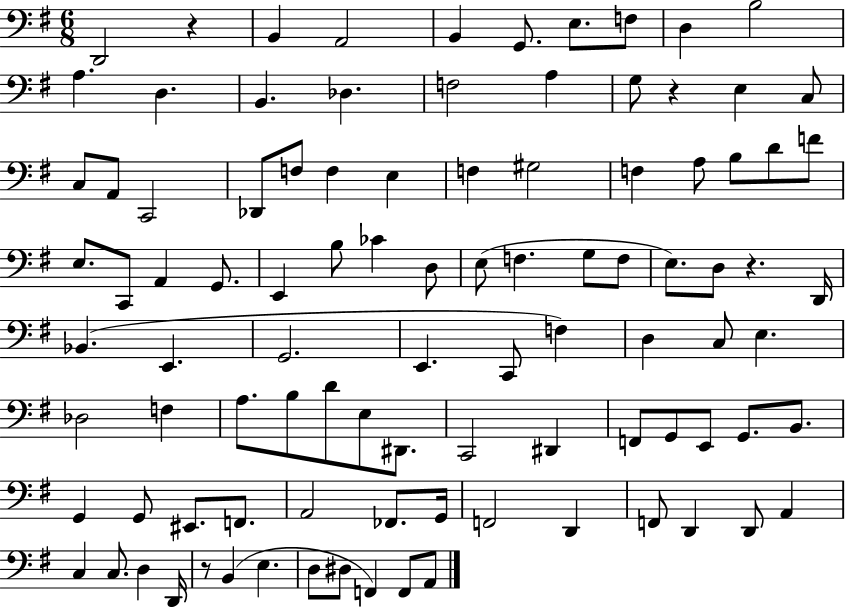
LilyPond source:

{
  \clef bass
  \numericTimeSignature
  \time 6/8
  \key g \major
  d,2 r4 | b,4 a,2 | b,4 g,8. e8. f8 | d4 b2 | \break a4. d4. | b,4. des4. | f2 a4 | g8 r4 e4 c8 | \break c8 a,8 c,2 | des,8 f8 f4 e4 | f4 gis2 | f4 a8 b8 d'8 f'8 | \break e8. c,8 a,4 g,8. | e,4 b8 ces'4 d8 | e8( f4. g8 f8 | e8.) d8 r4. d,16 | \break bes,4.( e,4. | g,2. | e,4. c,8 f4) | d4 c8 e4. | \break des2 f4 | a8. b8 d'8 e8 dis,8. | c,2 dis,4 | f,8 g,8 e,8 g,8. b,8. | \break g,4 g,8 eis,8. f,8. | a,2 fes,8. g,16 | f,2 d,4 | f,8 d,4 d,8 a,4 | \break c4 c8. d4 d,16 | r8 b,4( e4. | d8 dis8 f,4) f,8 a,8 | \bar "|."
}